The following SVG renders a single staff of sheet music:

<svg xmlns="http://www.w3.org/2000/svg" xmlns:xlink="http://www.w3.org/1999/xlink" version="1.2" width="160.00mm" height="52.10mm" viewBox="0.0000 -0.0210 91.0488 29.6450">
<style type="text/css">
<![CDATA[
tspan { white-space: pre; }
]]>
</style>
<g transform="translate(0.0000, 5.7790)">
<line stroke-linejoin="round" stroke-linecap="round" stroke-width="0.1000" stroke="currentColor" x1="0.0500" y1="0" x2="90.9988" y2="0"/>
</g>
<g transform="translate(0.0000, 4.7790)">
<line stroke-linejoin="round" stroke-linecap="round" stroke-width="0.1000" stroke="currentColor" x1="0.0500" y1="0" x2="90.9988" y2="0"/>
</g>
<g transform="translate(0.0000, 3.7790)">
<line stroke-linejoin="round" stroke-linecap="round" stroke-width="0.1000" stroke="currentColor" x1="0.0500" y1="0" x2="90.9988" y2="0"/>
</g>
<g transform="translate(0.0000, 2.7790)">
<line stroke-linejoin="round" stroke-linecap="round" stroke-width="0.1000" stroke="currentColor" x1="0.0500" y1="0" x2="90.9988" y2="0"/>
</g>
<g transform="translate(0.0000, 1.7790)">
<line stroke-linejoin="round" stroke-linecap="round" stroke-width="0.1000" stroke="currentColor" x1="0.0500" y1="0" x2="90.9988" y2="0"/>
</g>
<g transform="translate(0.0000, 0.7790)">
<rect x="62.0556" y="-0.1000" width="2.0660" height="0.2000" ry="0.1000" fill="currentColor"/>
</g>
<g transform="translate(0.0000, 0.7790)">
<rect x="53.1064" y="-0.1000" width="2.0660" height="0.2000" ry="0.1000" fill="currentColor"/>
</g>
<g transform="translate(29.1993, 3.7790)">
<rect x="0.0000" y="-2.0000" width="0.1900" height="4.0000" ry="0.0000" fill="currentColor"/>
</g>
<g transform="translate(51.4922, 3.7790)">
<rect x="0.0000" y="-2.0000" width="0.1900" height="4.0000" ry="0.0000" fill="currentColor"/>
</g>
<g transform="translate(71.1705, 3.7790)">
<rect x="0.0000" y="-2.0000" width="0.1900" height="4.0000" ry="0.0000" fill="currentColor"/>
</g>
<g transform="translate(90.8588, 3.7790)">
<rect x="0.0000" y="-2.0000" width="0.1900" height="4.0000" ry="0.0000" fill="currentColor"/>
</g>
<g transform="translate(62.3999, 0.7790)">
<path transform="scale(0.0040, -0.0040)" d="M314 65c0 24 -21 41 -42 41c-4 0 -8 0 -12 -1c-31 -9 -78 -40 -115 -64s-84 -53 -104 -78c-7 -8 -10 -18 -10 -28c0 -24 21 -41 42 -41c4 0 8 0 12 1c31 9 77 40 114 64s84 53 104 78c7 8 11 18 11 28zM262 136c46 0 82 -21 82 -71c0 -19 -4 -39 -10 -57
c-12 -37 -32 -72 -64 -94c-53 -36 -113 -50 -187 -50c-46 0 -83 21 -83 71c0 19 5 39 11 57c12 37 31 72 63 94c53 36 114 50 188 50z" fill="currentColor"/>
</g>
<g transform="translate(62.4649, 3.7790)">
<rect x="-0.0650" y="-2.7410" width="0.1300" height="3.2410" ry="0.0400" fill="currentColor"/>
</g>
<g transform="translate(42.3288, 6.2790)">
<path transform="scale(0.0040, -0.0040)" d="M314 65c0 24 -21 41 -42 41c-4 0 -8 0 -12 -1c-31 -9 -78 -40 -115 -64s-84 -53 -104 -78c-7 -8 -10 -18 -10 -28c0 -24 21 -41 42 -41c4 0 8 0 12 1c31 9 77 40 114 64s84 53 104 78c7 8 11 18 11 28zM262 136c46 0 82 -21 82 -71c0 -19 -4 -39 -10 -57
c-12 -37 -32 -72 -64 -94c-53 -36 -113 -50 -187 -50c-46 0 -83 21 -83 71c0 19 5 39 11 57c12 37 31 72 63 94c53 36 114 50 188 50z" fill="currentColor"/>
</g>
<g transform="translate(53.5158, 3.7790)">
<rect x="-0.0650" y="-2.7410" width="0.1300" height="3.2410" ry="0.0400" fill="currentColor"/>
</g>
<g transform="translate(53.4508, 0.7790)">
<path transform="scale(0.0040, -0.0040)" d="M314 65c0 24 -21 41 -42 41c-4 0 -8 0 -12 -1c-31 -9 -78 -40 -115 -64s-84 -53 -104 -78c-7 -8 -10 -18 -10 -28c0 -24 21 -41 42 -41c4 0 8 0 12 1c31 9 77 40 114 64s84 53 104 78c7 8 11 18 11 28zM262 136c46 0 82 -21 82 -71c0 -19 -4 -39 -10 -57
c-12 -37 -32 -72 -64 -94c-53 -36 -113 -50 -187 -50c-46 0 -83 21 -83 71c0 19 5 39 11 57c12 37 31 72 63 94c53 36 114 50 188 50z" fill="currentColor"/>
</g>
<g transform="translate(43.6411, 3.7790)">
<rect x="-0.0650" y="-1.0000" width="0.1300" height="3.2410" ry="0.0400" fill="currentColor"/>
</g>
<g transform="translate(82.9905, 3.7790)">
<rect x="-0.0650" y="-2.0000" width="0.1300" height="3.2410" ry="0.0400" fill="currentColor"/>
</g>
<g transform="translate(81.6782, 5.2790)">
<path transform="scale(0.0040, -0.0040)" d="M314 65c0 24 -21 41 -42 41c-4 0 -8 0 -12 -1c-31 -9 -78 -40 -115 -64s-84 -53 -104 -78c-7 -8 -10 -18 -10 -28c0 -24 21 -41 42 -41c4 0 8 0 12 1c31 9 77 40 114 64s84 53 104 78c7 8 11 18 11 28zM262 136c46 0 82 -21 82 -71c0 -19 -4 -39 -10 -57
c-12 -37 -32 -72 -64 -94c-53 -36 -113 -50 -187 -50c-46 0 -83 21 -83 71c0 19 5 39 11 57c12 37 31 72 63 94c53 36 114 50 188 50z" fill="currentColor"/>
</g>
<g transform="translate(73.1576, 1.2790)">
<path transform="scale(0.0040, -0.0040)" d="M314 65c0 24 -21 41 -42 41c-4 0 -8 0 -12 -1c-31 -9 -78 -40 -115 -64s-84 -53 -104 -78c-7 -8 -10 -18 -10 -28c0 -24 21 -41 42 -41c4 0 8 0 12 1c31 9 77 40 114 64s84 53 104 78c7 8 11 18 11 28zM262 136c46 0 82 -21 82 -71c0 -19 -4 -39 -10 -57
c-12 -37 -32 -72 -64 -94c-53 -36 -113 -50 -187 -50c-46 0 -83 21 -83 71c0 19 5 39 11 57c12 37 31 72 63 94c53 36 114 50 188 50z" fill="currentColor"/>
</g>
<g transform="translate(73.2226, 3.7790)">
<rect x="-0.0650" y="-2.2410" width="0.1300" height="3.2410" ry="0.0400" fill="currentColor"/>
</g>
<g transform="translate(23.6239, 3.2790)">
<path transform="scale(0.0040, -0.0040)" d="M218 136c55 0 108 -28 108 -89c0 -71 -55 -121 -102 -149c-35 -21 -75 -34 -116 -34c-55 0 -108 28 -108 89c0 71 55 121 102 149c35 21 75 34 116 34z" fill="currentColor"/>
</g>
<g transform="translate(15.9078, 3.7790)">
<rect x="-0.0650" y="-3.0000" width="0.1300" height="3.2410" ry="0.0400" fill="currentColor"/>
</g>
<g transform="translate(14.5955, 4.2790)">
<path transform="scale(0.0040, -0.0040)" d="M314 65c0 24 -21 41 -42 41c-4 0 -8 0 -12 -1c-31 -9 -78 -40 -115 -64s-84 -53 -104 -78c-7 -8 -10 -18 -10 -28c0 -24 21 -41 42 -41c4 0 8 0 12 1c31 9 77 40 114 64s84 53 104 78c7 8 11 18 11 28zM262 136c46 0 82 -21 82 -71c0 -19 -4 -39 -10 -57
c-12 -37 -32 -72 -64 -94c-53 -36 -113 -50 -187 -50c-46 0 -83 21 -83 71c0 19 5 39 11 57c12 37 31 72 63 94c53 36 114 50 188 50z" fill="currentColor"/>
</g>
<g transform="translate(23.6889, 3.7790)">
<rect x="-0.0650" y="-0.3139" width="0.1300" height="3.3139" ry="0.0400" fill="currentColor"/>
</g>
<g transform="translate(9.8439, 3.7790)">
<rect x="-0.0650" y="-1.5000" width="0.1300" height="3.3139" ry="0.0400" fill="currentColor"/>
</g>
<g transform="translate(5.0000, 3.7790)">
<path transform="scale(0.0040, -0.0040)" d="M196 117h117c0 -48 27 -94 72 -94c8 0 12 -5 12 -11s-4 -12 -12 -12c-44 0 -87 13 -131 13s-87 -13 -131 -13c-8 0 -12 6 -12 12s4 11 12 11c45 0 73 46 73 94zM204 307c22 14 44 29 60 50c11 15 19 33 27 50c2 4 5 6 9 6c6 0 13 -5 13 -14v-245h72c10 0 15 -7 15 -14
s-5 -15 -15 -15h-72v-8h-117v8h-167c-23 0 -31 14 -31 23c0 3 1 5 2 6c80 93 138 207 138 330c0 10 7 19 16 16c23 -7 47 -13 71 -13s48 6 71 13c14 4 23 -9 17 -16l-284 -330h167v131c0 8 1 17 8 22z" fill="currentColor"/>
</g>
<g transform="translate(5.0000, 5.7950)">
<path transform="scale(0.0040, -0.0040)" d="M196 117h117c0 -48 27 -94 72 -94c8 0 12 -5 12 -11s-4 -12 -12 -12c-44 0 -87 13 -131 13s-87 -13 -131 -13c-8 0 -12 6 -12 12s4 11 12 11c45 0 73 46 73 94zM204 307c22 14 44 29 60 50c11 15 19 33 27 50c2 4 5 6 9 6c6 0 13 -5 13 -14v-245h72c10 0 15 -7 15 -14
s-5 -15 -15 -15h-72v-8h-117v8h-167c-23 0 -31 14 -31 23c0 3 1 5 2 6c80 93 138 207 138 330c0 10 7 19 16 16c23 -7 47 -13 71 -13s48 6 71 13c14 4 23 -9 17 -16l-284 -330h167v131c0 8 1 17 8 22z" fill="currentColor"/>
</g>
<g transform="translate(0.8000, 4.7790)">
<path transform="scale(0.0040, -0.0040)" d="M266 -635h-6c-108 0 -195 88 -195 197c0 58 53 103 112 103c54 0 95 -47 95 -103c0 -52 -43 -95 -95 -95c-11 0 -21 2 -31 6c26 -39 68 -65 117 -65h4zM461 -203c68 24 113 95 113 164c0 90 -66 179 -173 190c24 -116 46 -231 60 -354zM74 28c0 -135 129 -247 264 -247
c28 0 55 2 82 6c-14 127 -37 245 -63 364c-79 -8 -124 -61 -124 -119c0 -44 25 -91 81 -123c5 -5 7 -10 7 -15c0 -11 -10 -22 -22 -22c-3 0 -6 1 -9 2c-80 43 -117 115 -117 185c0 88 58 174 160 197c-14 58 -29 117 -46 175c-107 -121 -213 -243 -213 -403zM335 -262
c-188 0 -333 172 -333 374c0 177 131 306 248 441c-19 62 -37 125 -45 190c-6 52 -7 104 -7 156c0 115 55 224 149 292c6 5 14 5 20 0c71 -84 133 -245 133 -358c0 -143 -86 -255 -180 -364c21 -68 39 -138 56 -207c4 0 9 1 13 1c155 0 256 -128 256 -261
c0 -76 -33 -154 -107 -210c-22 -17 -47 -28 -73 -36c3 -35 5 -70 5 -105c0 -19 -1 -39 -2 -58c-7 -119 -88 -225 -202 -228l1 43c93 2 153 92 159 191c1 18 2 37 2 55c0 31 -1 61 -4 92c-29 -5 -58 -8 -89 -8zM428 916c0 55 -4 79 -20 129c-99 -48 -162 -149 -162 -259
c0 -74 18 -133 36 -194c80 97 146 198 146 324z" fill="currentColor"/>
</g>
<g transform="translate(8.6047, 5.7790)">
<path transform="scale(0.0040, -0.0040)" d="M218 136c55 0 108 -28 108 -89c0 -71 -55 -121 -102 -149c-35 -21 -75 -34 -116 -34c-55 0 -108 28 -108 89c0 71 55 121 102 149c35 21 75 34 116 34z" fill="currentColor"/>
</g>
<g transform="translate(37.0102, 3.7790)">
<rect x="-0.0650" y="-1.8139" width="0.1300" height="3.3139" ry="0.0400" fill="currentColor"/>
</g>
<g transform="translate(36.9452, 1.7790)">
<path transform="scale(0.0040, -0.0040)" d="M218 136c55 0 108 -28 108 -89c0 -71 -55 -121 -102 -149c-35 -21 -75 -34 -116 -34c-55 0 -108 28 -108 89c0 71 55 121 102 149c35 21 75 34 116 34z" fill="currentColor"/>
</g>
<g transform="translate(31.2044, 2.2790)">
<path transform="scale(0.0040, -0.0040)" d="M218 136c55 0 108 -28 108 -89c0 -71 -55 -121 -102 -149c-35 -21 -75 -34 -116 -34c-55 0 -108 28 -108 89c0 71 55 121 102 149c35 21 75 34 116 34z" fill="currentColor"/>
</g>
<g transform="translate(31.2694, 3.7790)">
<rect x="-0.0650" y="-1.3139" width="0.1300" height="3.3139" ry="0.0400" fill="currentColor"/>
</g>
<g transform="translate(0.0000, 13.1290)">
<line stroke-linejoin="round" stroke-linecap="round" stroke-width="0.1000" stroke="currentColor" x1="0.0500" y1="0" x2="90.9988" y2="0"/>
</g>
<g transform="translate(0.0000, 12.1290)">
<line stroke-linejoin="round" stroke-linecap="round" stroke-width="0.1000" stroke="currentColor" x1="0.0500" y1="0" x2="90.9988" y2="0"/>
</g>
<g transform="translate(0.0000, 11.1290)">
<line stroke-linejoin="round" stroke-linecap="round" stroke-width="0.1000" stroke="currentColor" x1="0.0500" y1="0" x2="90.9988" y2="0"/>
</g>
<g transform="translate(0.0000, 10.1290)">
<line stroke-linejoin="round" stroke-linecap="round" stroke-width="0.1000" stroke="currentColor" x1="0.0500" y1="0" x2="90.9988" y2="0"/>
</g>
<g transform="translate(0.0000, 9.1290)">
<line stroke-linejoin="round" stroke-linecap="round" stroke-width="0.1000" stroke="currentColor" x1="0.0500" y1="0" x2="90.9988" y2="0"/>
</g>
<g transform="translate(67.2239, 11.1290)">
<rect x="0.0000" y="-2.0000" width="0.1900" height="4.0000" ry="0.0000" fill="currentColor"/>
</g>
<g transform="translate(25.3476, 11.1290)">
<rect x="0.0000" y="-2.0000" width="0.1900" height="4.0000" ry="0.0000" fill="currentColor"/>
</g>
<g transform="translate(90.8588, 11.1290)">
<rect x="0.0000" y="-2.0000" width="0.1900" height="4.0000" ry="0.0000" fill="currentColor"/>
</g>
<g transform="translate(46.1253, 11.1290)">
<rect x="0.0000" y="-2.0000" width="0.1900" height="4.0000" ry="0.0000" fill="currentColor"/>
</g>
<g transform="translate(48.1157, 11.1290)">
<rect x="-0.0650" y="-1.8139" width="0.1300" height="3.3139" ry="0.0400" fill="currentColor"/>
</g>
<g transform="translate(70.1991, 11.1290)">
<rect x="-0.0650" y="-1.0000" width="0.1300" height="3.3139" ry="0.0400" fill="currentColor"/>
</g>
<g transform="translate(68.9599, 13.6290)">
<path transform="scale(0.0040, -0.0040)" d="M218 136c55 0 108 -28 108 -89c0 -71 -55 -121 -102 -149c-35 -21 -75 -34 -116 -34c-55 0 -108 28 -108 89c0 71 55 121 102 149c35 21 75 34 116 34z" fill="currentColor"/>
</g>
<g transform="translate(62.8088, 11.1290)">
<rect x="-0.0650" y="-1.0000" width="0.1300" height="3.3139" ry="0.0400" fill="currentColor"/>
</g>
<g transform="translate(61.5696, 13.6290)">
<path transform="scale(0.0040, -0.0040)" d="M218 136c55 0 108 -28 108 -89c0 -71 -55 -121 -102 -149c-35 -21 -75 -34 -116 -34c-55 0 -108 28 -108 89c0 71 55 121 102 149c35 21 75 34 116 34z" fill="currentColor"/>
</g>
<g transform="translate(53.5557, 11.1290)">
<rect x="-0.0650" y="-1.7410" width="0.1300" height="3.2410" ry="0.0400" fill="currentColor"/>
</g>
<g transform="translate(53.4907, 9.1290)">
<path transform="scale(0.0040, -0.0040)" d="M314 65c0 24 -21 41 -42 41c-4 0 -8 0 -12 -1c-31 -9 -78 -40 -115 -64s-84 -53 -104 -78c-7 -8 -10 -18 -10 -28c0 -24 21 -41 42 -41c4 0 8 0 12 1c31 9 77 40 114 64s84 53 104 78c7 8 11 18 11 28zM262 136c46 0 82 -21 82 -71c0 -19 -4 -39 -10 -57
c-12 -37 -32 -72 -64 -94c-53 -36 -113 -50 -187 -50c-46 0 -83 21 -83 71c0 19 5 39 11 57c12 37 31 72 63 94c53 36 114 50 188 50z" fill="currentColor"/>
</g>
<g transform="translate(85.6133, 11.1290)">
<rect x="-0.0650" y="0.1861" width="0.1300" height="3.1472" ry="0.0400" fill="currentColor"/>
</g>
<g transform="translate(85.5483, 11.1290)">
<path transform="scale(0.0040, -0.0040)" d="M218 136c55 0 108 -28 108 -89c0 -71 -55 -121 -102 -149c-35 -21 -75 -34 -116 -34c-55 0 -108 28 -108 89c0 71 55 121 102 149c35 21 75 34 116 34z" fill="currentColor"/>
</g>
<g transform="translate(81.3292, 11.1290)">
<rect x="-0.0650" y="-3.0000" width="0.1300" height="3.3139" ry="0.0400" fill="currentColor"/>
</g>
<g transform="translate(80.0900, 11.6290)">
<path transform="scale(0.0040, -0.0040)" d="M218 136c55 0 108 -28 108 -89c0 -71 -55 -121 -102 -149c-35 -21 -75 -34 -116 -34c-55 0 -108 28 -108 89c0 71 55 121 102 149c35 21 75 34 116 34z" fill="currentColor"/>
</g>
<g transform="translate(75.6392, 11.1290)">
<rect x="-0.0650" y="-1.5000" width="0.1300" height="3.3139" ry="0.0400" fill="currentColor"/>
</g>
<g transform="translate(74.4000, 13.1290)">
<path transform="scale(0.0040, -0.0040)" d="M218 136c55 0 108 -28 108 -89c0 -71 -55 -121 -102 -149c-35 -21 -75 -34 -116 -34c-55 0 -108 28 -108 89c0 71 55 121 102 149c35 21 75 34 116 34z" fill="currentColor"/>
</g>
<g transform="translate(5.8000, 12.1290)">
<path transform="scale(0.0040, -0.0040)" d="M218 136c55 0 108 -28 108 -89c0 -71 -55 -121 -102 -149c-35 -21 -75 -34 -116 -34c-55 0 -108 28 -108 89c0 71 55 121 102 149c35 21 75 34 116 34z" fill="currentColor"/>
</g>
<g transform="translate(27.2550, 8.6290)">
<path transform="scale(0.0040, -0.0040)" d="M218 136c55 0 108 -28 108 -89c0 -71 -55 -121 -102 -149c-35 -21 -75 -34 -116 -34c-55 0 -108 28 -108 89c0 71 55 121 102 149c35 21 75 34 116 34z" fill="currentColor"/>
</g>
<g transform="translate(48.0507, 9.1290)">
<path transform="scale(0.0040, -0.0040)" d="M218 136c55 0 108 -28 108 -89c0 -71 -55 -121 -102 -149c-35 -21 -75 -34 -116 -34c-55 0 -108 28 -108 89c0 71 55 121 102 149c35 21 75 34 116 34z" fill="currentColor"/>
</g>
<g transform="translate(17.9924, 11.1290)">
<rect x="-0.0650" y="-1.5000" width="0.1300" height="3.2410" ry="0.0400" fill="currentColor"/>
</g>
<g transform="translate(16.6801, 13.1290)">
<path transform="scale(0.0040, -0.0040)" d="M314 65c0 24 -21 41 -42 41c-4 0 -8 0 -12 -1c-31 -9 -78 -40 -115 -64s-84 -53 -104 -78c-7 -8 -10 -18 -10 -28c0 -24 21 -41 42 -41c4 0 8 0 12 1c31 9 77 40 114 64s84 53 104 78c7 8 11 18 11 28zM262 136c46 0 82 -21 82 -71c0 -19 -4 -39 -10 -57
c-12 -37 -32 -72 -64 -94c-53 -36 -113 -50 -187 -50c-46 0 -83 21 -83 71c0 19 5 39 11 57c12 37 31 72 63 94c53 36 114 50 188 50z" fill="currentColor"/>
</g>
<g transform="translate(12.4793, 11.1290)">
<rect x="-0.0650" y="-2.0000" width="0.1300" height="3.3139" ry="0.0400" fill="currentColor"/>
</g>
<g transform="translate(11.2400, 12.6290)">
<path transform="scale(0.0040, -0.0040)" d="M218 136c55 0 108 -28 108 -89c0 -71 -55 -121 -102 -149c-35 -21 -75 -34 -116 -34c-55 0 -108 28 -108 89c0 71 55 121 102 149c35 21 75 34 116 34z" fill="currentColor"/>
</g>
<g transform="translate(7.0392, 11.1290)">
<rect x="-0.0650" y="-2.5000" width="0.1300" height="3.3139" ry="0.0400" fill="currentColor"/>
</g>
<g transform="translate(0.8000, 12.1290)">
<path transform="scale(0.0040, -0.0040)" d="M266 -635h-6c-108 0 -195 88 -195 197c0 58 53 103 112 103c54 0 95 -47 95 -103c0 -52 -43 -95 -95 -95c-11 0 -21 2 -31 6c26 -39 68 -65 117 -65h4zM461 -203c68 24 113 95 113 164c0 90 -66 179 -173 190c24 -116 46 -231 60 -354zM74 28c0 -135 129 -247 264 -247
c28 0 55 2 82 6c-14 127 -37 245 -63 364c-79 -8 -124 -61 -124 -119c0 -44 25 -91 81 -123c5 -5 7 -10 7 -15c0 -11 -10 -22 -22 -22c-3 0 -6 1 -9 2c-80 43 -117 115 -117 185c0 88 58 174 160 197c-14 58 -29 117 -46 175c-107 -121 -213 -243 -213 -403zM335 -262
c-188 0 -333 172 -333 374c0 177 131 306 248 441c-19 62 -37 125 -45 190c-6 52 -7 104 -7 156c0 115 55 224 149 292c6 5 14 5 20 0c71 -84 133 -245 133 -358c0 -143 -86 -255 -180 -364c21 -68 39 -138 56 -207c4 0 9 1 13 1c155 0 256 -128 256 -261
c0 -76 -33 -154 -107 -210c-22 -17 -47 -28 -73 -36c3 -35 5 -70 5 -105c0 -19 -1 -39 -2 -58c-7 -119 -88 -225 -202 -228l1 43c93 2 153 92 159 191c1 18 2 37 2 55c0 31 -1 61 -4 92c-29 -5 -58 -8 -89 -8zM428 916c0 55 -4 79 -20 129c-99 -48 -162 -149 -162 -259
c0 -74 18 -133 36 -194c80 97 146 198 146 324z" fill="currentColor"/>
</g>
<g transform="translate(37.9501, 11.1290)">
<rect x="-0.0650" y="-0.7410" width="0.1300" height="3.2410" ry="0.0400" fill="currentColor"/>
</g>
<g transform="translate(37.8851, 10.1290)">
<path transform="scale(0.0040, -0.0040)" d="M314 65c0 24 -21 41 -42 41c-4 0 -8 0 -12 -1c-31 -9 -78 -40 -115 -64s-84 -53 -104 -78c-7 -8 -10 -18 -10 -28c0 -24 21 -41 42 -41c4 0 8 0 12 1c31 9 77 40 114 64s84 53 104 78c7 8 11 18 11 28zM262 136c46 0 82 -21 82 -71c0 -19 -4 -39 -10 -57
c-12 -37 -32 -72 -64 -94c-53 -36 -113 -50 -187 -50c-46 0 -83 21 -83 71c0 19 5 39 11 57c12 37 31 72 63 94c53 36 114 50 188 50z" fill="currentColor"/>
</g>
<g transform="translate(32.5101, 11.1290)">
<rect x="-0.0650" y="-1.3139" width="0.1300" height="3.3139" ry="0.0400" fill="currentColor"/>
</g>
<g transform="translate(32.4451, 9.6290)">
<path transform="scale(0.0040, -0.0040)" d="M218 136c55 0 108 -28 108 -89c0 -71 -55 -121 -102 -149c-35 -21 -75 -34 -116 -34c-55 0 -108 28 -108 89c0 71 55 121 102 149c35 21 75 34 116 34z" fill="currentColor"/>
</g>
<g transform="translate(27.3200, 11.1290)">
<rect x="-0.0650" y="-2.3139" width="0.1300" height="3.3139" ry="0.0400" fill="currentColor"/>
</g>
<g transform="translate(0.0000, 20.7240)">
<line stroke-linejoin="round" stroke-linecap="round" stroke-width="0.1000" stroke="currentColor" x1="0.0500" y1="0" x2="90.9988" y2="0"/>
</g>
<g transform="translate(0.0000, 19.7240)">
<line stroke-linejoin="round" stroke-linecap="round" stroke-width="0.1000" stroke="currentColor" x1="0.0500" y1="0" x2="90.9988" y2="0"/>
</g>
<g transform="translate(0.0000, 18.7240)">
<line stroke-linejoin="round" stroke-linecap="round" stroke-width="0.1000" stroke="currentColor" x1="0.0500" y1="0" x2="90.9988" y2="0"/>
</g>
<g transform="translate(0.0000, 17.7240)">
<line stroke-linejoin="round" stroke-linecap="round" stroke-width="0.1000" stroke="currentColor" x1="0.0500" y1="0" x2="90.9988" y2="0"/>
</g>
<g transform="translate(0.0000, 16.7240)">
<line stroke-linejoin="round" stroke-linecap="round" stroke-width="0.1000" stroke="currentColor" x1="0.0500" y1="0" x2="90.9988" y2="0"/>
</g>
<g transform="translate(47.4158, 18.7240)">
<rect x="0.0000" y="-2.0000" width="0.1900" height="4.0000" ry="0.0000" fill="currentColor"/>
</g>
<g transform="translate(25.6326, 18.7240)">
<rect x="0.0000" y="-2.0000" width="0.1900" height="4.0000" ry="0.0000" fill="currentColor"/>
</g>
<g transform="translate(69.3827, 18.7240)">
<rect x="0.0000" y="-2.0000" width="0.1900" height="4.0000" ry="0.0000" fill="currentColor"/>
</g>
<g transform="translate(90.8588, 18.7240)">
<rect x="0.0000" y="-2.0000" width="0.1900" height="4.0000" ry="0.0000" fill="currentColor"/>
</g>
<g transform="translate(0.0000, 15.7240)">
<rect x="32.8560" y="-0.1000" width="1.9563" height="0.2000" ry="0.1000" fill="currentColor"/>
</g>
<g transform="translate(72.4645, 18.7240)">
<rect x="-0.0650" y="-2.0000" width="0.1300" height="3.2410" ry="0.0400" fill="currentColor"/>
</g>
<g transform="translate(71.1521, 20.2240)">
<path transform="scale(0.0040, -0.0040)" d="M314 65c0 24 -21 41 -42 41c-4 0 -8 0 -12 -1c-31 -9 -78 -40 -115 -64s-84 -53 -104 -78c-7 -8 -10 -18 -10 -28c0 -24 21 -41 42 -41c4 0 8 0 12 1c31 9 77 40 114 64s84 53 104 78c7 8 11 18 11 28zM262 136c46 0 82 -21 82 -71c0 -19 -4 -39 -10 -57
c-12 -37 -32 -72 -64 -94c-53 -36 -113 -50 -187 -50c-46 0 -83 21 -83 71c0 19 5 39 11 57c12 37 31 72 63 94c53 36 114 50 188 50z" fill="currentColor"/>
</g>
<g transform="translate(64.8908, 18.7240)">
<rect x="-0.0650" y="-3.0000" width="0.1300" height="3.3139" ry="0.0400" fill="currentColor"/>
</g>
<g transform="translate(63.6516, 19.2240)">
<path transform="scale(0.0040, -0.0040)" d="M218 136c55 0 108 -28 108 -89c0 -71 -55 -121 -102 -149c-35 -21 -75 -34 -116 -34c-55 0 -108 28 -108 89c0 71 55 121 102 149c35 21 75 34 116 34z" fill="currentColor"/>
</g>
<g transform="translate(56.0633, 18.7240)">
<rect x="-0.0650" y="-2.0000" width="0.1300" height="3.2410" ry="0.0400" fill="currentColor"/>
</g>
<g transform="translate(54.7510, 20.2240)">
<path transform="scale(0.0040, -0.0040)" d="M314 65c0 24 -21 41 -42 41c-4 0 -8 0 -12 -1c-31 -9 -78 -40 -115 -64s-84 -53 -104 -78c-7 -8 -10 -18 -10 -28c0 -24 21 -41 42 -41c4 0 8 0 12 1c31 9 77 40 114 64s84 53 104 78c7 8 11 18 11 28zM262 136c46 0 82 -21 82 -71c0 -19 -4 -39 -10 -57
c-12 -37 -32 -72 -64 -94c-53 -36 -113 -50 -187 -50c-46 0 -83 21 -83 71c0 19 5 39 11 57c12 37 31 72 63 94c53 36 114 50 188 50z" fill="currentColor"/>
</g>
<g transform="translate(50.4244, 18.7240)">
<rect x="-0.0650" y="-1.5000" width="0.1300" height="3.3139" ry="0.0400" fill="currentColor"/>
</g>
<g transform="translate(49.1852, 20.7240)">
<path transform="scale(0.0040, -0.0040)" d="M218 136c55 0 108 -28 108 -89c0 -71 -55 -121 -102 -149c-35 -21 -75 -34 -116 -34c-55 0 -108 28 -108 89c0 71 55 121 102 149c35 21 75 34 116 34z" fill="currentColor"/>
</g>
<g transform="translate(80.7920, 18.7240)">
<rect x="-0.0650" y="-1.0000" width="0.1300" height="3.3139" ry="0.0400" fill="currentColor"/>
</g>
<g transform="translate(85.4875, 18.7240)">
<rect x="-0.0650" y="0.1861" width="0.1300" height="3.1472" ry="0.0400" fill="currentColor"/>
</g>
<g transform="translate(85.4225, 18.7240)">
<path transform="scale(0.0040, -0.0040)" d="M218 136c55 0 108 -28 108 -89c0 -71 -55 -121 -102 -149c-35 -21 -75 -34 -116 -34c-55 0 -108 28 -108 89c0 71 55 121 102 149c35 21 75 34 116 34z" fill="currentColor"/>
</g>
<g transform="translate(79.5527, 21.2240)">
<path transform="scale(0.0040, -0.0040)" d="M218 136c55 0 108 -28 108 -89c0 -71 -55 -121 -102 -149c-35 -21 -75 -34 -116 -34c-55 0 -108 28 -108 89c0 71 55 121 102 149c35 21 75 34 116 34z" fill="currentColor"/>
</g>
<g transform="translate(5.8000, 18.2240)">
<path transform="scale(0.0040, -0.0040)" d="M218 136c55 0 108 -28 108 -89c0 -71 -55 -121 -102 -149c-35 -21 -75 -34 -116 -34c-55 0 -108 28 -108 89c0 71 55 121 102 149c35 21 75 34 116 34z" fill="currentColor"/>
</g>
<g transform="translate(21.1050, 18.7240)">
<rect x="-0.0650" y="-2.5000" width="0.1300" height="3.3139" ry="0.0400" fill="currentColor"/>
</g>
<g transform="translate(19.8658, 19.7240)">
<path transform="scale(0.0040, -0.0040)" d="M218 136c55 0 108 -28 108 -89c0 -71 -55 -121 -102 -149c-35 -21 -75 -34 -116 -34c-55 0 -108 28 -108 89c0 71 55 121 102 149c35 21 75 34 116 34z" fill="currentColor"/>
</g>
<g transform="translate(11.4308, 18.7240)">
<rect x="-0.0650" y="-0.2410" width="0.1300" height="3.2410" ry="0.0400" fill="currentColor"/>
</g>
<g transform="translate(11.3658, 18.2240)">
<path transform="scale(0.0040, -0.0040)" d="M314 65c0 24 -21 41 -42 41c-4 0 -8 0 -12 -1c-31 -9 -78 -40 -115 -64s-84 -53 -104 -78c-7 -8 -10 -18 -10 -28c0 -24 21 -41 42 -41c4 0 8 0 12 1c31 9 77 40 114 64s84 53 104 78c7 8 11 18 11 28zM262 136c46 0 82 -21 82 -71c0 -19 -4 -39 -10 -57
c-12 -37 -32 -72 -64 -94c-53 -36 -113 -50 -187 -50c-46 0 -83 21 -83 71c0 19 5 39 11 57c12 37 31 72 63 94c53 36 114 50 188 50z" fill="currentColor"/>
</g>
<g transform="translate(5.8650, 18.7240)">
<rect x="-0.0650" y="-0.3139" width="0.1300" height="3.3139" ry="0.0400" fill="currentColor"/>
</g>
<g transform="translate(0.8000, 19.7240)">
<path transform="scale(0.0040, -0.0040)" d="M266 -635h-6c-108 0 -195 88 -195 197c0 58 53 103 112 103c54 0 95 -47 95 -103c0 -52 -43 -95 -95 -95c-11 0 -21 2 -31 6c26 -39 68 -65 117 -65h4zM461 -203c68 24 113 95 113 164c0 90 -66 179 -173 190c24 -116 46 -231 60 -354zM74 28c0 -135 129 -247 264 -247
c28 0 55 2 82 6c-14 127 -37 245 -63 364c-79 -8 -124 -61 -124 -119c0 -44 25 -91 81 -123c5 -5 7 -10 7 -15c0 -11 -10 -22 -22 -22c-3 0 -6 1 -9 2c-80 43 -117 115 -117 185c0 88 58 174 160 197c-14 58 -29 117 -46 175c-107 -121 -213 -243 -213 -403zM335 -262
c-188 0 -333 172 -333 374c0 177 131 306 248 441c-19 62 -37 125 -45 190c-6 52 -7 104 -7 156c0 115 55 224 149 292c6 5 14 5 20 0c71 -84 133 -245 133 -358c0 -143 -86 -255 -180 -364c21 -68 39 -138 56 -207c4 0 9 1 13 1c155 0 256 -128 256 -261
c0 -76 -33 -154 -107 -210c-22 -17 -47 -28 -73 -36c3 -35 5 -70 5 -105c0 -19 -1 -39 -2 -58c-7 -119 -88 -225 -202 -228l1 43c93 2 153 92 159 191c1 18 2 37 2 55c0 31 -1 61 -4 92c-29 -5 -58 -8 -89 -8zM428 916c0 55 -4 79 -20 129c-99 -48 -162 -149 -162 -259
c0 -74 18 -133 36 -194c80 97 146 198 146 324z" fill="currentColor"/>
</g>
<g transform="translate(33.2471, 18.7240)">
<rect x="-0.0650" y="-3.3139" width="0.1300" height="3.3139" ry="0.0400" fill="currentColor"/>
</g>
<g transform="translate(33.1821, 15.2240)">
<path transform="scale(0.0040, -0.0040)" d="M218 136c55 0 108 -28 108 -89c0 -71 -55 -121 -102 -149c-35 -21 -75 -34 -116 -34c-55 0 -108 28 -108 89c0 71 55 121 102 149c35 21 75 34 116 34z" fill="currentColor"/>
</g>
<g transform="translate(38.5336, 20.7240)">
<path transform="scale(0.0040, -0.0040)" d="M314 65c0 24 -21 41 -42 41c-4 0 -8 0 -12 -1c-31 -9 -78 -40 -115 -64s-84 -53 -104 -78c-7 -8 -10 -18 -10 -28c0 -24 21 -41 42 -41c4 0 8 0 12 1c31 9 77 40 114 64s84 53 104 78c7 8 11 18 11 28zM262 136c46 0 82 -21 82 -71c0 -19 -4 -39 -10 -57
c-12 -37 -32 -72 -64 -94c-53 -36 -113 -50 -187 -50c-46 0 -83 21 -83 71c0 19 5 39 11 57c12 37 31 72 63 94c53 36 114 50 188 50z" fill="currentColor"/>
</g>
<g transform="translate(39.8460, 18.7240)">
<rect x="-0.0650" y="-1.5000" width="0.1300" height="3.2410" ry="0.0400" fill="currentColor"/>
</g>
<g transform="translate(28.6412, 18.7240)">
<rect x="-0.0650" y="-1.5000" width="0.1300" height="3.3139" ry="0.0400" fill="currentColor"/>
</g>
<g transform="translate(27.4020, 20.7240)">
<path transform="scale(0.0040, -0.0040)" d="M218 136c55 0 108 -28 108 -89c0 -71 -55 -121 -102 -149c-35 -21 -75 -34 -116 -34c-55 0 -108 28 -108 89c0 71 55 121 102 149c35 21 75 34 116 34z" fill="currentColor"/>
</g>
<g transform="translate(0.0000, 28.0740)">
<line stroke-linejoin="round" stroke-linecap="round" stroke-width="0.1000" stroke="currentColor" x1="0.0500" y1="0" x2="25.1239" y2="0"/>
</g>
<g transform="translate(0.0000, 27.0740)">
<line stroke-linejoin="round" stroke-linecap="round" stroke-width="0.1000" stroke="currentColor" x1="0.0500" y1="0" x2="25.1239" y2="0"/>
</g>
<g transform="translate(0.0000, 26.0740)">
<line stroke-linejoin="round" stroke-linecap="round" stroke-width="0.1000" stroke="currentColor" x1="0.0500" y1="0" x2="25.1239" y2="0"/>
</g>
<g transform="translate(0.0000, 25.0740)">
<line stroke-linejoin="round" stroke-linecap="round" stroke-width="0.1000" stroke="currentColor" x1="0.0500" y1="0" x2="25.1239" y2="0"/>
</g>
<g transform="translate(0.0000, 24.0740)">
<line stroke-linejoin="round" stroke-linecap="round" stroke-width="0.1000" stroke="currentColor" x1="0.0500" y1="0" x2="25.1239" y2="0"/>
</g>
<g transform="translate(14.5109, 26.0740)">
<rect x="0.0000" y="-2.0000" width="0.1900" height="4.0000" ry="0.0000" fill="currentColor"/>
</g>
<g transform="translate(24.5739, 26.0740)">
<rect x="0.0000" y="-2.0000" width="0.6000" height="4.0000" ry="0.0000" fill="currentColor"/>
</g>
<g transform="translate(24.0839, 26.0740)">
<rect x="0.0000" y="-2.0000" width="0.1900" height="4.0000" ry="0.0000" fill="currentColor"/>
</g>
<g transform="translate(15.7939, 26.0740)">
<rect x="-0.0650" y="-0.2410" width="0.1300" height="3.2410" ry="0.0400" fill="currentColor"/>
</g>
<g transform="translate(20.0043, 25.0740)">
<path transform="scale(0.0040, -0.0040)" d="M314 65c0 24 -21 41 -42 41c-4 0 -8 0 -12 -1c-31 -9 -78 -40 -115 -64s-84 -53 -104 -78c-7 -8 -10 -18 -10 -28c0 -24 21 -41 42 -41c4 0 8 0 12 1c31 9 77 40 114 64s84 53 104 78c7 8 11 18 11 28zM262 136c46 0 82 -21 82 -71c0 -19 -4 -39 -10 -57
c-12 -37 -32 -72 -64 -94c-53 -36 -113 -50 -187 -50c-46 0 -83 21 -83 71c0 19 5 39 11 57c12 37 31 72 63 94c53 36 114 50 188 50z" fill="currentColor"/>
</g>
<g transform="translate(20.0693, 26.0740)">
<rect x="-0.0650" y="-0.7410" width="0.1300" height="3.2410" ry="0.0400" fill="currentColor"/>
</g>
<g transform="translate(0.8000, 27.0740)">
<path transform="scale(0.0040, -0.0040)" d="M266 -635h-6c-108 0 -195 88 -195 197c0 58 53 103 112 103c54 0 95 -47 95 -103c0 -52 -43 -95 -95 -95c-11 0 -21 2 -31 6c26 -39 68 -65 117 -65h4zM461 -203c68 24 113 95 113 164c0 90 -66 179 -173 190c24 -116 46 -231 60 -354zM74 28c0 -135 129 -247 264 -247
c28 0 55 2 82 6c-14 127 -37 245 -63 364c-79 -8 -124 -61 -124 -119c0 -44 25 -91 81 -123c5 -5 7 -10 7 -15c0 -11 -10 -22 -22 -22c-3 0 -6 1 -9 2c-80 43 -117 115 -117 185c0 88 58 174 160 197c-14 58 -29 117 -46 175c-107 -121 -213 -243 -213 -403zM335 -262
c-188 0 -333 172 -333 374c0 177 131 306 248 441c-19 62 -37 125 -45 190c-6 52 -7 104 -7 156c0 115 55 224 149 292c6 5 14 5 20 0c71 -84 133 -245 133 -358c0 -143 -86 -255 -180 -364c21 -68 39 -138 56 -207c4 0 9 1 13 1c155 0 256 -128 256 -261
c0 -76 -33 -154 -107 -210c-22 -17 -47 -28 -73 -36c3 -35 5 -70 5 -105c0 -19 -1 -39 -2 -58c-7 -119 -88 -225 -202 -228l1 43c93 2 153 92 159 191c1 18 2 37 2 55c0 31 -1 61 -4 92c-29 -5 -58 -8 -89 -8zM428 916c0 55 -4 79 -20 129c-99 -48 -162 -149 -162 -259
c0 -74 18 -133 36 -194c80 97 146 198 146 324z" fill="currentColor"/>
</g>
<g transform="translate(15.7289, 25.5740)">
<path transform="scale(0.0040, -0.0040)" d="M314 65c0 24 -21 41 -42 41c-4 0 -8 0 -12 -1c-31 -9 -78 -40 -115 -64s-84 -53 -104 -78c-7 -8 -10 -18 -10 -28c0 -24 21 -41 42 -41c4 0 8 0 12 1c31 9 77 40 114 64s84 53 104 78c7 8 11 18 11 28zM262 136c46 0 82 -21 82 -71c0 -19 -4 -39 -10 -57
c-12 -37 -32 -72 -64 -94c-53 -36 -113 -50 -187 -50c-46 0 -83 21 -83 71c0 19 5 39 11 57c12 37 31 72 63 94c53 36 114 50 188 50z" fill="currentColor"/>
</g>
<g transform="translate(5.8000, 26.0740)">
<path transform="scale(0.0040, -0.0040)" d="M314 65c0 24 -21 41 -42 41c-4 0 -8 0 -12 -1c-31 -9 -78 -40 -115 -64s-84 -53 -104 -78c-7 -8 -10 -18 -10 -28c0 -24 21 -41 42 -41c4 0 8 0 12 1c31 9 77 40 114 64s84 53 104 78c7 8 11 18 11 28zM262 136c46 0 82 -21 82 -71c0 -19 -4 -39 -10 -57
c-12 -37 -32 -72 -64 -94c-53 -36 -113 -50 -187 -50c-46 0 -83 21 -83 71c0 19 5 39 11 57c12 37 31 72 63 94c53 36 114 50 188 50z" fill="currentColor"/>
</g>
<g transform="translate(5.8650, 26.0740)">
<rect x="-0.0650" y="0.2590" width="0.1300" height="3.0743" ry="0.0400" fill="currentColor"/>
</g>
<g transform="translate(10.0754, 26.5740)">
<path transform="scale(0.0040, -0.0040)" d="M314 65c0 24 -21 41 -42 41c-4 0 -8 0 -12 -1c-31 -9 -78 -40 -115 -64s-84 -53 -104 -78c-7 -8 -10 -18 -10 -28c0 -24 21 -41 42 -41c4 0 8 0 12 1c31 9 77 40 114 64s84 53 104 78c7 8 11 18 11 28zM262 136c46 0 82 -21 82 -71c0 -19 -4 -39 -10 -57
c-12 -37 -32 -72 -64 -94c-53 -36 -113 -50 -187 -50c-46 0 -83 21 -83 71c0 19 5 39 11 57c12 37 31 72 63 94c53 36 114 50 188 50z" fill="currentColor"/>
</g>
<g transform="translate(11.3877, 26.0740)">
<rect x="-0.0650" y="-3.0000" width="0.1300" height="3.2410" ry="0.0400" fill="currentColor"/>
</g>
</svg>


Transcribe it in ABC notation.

X:1
T:
M:4/4
L:1/8
K:C
E2 A4 c2 | e2 f2 D4 | a4 a4 | g4 F4 |
G2 F2 E4 | g2 e2 d4 | f2 f4 D2 | D2 E2 A2 B2 |
c2 c4 G2 | E2 b2 E4 | E2 F4 A2 | F4 D2 B2 |
B4 A4 | c4 d4 |]